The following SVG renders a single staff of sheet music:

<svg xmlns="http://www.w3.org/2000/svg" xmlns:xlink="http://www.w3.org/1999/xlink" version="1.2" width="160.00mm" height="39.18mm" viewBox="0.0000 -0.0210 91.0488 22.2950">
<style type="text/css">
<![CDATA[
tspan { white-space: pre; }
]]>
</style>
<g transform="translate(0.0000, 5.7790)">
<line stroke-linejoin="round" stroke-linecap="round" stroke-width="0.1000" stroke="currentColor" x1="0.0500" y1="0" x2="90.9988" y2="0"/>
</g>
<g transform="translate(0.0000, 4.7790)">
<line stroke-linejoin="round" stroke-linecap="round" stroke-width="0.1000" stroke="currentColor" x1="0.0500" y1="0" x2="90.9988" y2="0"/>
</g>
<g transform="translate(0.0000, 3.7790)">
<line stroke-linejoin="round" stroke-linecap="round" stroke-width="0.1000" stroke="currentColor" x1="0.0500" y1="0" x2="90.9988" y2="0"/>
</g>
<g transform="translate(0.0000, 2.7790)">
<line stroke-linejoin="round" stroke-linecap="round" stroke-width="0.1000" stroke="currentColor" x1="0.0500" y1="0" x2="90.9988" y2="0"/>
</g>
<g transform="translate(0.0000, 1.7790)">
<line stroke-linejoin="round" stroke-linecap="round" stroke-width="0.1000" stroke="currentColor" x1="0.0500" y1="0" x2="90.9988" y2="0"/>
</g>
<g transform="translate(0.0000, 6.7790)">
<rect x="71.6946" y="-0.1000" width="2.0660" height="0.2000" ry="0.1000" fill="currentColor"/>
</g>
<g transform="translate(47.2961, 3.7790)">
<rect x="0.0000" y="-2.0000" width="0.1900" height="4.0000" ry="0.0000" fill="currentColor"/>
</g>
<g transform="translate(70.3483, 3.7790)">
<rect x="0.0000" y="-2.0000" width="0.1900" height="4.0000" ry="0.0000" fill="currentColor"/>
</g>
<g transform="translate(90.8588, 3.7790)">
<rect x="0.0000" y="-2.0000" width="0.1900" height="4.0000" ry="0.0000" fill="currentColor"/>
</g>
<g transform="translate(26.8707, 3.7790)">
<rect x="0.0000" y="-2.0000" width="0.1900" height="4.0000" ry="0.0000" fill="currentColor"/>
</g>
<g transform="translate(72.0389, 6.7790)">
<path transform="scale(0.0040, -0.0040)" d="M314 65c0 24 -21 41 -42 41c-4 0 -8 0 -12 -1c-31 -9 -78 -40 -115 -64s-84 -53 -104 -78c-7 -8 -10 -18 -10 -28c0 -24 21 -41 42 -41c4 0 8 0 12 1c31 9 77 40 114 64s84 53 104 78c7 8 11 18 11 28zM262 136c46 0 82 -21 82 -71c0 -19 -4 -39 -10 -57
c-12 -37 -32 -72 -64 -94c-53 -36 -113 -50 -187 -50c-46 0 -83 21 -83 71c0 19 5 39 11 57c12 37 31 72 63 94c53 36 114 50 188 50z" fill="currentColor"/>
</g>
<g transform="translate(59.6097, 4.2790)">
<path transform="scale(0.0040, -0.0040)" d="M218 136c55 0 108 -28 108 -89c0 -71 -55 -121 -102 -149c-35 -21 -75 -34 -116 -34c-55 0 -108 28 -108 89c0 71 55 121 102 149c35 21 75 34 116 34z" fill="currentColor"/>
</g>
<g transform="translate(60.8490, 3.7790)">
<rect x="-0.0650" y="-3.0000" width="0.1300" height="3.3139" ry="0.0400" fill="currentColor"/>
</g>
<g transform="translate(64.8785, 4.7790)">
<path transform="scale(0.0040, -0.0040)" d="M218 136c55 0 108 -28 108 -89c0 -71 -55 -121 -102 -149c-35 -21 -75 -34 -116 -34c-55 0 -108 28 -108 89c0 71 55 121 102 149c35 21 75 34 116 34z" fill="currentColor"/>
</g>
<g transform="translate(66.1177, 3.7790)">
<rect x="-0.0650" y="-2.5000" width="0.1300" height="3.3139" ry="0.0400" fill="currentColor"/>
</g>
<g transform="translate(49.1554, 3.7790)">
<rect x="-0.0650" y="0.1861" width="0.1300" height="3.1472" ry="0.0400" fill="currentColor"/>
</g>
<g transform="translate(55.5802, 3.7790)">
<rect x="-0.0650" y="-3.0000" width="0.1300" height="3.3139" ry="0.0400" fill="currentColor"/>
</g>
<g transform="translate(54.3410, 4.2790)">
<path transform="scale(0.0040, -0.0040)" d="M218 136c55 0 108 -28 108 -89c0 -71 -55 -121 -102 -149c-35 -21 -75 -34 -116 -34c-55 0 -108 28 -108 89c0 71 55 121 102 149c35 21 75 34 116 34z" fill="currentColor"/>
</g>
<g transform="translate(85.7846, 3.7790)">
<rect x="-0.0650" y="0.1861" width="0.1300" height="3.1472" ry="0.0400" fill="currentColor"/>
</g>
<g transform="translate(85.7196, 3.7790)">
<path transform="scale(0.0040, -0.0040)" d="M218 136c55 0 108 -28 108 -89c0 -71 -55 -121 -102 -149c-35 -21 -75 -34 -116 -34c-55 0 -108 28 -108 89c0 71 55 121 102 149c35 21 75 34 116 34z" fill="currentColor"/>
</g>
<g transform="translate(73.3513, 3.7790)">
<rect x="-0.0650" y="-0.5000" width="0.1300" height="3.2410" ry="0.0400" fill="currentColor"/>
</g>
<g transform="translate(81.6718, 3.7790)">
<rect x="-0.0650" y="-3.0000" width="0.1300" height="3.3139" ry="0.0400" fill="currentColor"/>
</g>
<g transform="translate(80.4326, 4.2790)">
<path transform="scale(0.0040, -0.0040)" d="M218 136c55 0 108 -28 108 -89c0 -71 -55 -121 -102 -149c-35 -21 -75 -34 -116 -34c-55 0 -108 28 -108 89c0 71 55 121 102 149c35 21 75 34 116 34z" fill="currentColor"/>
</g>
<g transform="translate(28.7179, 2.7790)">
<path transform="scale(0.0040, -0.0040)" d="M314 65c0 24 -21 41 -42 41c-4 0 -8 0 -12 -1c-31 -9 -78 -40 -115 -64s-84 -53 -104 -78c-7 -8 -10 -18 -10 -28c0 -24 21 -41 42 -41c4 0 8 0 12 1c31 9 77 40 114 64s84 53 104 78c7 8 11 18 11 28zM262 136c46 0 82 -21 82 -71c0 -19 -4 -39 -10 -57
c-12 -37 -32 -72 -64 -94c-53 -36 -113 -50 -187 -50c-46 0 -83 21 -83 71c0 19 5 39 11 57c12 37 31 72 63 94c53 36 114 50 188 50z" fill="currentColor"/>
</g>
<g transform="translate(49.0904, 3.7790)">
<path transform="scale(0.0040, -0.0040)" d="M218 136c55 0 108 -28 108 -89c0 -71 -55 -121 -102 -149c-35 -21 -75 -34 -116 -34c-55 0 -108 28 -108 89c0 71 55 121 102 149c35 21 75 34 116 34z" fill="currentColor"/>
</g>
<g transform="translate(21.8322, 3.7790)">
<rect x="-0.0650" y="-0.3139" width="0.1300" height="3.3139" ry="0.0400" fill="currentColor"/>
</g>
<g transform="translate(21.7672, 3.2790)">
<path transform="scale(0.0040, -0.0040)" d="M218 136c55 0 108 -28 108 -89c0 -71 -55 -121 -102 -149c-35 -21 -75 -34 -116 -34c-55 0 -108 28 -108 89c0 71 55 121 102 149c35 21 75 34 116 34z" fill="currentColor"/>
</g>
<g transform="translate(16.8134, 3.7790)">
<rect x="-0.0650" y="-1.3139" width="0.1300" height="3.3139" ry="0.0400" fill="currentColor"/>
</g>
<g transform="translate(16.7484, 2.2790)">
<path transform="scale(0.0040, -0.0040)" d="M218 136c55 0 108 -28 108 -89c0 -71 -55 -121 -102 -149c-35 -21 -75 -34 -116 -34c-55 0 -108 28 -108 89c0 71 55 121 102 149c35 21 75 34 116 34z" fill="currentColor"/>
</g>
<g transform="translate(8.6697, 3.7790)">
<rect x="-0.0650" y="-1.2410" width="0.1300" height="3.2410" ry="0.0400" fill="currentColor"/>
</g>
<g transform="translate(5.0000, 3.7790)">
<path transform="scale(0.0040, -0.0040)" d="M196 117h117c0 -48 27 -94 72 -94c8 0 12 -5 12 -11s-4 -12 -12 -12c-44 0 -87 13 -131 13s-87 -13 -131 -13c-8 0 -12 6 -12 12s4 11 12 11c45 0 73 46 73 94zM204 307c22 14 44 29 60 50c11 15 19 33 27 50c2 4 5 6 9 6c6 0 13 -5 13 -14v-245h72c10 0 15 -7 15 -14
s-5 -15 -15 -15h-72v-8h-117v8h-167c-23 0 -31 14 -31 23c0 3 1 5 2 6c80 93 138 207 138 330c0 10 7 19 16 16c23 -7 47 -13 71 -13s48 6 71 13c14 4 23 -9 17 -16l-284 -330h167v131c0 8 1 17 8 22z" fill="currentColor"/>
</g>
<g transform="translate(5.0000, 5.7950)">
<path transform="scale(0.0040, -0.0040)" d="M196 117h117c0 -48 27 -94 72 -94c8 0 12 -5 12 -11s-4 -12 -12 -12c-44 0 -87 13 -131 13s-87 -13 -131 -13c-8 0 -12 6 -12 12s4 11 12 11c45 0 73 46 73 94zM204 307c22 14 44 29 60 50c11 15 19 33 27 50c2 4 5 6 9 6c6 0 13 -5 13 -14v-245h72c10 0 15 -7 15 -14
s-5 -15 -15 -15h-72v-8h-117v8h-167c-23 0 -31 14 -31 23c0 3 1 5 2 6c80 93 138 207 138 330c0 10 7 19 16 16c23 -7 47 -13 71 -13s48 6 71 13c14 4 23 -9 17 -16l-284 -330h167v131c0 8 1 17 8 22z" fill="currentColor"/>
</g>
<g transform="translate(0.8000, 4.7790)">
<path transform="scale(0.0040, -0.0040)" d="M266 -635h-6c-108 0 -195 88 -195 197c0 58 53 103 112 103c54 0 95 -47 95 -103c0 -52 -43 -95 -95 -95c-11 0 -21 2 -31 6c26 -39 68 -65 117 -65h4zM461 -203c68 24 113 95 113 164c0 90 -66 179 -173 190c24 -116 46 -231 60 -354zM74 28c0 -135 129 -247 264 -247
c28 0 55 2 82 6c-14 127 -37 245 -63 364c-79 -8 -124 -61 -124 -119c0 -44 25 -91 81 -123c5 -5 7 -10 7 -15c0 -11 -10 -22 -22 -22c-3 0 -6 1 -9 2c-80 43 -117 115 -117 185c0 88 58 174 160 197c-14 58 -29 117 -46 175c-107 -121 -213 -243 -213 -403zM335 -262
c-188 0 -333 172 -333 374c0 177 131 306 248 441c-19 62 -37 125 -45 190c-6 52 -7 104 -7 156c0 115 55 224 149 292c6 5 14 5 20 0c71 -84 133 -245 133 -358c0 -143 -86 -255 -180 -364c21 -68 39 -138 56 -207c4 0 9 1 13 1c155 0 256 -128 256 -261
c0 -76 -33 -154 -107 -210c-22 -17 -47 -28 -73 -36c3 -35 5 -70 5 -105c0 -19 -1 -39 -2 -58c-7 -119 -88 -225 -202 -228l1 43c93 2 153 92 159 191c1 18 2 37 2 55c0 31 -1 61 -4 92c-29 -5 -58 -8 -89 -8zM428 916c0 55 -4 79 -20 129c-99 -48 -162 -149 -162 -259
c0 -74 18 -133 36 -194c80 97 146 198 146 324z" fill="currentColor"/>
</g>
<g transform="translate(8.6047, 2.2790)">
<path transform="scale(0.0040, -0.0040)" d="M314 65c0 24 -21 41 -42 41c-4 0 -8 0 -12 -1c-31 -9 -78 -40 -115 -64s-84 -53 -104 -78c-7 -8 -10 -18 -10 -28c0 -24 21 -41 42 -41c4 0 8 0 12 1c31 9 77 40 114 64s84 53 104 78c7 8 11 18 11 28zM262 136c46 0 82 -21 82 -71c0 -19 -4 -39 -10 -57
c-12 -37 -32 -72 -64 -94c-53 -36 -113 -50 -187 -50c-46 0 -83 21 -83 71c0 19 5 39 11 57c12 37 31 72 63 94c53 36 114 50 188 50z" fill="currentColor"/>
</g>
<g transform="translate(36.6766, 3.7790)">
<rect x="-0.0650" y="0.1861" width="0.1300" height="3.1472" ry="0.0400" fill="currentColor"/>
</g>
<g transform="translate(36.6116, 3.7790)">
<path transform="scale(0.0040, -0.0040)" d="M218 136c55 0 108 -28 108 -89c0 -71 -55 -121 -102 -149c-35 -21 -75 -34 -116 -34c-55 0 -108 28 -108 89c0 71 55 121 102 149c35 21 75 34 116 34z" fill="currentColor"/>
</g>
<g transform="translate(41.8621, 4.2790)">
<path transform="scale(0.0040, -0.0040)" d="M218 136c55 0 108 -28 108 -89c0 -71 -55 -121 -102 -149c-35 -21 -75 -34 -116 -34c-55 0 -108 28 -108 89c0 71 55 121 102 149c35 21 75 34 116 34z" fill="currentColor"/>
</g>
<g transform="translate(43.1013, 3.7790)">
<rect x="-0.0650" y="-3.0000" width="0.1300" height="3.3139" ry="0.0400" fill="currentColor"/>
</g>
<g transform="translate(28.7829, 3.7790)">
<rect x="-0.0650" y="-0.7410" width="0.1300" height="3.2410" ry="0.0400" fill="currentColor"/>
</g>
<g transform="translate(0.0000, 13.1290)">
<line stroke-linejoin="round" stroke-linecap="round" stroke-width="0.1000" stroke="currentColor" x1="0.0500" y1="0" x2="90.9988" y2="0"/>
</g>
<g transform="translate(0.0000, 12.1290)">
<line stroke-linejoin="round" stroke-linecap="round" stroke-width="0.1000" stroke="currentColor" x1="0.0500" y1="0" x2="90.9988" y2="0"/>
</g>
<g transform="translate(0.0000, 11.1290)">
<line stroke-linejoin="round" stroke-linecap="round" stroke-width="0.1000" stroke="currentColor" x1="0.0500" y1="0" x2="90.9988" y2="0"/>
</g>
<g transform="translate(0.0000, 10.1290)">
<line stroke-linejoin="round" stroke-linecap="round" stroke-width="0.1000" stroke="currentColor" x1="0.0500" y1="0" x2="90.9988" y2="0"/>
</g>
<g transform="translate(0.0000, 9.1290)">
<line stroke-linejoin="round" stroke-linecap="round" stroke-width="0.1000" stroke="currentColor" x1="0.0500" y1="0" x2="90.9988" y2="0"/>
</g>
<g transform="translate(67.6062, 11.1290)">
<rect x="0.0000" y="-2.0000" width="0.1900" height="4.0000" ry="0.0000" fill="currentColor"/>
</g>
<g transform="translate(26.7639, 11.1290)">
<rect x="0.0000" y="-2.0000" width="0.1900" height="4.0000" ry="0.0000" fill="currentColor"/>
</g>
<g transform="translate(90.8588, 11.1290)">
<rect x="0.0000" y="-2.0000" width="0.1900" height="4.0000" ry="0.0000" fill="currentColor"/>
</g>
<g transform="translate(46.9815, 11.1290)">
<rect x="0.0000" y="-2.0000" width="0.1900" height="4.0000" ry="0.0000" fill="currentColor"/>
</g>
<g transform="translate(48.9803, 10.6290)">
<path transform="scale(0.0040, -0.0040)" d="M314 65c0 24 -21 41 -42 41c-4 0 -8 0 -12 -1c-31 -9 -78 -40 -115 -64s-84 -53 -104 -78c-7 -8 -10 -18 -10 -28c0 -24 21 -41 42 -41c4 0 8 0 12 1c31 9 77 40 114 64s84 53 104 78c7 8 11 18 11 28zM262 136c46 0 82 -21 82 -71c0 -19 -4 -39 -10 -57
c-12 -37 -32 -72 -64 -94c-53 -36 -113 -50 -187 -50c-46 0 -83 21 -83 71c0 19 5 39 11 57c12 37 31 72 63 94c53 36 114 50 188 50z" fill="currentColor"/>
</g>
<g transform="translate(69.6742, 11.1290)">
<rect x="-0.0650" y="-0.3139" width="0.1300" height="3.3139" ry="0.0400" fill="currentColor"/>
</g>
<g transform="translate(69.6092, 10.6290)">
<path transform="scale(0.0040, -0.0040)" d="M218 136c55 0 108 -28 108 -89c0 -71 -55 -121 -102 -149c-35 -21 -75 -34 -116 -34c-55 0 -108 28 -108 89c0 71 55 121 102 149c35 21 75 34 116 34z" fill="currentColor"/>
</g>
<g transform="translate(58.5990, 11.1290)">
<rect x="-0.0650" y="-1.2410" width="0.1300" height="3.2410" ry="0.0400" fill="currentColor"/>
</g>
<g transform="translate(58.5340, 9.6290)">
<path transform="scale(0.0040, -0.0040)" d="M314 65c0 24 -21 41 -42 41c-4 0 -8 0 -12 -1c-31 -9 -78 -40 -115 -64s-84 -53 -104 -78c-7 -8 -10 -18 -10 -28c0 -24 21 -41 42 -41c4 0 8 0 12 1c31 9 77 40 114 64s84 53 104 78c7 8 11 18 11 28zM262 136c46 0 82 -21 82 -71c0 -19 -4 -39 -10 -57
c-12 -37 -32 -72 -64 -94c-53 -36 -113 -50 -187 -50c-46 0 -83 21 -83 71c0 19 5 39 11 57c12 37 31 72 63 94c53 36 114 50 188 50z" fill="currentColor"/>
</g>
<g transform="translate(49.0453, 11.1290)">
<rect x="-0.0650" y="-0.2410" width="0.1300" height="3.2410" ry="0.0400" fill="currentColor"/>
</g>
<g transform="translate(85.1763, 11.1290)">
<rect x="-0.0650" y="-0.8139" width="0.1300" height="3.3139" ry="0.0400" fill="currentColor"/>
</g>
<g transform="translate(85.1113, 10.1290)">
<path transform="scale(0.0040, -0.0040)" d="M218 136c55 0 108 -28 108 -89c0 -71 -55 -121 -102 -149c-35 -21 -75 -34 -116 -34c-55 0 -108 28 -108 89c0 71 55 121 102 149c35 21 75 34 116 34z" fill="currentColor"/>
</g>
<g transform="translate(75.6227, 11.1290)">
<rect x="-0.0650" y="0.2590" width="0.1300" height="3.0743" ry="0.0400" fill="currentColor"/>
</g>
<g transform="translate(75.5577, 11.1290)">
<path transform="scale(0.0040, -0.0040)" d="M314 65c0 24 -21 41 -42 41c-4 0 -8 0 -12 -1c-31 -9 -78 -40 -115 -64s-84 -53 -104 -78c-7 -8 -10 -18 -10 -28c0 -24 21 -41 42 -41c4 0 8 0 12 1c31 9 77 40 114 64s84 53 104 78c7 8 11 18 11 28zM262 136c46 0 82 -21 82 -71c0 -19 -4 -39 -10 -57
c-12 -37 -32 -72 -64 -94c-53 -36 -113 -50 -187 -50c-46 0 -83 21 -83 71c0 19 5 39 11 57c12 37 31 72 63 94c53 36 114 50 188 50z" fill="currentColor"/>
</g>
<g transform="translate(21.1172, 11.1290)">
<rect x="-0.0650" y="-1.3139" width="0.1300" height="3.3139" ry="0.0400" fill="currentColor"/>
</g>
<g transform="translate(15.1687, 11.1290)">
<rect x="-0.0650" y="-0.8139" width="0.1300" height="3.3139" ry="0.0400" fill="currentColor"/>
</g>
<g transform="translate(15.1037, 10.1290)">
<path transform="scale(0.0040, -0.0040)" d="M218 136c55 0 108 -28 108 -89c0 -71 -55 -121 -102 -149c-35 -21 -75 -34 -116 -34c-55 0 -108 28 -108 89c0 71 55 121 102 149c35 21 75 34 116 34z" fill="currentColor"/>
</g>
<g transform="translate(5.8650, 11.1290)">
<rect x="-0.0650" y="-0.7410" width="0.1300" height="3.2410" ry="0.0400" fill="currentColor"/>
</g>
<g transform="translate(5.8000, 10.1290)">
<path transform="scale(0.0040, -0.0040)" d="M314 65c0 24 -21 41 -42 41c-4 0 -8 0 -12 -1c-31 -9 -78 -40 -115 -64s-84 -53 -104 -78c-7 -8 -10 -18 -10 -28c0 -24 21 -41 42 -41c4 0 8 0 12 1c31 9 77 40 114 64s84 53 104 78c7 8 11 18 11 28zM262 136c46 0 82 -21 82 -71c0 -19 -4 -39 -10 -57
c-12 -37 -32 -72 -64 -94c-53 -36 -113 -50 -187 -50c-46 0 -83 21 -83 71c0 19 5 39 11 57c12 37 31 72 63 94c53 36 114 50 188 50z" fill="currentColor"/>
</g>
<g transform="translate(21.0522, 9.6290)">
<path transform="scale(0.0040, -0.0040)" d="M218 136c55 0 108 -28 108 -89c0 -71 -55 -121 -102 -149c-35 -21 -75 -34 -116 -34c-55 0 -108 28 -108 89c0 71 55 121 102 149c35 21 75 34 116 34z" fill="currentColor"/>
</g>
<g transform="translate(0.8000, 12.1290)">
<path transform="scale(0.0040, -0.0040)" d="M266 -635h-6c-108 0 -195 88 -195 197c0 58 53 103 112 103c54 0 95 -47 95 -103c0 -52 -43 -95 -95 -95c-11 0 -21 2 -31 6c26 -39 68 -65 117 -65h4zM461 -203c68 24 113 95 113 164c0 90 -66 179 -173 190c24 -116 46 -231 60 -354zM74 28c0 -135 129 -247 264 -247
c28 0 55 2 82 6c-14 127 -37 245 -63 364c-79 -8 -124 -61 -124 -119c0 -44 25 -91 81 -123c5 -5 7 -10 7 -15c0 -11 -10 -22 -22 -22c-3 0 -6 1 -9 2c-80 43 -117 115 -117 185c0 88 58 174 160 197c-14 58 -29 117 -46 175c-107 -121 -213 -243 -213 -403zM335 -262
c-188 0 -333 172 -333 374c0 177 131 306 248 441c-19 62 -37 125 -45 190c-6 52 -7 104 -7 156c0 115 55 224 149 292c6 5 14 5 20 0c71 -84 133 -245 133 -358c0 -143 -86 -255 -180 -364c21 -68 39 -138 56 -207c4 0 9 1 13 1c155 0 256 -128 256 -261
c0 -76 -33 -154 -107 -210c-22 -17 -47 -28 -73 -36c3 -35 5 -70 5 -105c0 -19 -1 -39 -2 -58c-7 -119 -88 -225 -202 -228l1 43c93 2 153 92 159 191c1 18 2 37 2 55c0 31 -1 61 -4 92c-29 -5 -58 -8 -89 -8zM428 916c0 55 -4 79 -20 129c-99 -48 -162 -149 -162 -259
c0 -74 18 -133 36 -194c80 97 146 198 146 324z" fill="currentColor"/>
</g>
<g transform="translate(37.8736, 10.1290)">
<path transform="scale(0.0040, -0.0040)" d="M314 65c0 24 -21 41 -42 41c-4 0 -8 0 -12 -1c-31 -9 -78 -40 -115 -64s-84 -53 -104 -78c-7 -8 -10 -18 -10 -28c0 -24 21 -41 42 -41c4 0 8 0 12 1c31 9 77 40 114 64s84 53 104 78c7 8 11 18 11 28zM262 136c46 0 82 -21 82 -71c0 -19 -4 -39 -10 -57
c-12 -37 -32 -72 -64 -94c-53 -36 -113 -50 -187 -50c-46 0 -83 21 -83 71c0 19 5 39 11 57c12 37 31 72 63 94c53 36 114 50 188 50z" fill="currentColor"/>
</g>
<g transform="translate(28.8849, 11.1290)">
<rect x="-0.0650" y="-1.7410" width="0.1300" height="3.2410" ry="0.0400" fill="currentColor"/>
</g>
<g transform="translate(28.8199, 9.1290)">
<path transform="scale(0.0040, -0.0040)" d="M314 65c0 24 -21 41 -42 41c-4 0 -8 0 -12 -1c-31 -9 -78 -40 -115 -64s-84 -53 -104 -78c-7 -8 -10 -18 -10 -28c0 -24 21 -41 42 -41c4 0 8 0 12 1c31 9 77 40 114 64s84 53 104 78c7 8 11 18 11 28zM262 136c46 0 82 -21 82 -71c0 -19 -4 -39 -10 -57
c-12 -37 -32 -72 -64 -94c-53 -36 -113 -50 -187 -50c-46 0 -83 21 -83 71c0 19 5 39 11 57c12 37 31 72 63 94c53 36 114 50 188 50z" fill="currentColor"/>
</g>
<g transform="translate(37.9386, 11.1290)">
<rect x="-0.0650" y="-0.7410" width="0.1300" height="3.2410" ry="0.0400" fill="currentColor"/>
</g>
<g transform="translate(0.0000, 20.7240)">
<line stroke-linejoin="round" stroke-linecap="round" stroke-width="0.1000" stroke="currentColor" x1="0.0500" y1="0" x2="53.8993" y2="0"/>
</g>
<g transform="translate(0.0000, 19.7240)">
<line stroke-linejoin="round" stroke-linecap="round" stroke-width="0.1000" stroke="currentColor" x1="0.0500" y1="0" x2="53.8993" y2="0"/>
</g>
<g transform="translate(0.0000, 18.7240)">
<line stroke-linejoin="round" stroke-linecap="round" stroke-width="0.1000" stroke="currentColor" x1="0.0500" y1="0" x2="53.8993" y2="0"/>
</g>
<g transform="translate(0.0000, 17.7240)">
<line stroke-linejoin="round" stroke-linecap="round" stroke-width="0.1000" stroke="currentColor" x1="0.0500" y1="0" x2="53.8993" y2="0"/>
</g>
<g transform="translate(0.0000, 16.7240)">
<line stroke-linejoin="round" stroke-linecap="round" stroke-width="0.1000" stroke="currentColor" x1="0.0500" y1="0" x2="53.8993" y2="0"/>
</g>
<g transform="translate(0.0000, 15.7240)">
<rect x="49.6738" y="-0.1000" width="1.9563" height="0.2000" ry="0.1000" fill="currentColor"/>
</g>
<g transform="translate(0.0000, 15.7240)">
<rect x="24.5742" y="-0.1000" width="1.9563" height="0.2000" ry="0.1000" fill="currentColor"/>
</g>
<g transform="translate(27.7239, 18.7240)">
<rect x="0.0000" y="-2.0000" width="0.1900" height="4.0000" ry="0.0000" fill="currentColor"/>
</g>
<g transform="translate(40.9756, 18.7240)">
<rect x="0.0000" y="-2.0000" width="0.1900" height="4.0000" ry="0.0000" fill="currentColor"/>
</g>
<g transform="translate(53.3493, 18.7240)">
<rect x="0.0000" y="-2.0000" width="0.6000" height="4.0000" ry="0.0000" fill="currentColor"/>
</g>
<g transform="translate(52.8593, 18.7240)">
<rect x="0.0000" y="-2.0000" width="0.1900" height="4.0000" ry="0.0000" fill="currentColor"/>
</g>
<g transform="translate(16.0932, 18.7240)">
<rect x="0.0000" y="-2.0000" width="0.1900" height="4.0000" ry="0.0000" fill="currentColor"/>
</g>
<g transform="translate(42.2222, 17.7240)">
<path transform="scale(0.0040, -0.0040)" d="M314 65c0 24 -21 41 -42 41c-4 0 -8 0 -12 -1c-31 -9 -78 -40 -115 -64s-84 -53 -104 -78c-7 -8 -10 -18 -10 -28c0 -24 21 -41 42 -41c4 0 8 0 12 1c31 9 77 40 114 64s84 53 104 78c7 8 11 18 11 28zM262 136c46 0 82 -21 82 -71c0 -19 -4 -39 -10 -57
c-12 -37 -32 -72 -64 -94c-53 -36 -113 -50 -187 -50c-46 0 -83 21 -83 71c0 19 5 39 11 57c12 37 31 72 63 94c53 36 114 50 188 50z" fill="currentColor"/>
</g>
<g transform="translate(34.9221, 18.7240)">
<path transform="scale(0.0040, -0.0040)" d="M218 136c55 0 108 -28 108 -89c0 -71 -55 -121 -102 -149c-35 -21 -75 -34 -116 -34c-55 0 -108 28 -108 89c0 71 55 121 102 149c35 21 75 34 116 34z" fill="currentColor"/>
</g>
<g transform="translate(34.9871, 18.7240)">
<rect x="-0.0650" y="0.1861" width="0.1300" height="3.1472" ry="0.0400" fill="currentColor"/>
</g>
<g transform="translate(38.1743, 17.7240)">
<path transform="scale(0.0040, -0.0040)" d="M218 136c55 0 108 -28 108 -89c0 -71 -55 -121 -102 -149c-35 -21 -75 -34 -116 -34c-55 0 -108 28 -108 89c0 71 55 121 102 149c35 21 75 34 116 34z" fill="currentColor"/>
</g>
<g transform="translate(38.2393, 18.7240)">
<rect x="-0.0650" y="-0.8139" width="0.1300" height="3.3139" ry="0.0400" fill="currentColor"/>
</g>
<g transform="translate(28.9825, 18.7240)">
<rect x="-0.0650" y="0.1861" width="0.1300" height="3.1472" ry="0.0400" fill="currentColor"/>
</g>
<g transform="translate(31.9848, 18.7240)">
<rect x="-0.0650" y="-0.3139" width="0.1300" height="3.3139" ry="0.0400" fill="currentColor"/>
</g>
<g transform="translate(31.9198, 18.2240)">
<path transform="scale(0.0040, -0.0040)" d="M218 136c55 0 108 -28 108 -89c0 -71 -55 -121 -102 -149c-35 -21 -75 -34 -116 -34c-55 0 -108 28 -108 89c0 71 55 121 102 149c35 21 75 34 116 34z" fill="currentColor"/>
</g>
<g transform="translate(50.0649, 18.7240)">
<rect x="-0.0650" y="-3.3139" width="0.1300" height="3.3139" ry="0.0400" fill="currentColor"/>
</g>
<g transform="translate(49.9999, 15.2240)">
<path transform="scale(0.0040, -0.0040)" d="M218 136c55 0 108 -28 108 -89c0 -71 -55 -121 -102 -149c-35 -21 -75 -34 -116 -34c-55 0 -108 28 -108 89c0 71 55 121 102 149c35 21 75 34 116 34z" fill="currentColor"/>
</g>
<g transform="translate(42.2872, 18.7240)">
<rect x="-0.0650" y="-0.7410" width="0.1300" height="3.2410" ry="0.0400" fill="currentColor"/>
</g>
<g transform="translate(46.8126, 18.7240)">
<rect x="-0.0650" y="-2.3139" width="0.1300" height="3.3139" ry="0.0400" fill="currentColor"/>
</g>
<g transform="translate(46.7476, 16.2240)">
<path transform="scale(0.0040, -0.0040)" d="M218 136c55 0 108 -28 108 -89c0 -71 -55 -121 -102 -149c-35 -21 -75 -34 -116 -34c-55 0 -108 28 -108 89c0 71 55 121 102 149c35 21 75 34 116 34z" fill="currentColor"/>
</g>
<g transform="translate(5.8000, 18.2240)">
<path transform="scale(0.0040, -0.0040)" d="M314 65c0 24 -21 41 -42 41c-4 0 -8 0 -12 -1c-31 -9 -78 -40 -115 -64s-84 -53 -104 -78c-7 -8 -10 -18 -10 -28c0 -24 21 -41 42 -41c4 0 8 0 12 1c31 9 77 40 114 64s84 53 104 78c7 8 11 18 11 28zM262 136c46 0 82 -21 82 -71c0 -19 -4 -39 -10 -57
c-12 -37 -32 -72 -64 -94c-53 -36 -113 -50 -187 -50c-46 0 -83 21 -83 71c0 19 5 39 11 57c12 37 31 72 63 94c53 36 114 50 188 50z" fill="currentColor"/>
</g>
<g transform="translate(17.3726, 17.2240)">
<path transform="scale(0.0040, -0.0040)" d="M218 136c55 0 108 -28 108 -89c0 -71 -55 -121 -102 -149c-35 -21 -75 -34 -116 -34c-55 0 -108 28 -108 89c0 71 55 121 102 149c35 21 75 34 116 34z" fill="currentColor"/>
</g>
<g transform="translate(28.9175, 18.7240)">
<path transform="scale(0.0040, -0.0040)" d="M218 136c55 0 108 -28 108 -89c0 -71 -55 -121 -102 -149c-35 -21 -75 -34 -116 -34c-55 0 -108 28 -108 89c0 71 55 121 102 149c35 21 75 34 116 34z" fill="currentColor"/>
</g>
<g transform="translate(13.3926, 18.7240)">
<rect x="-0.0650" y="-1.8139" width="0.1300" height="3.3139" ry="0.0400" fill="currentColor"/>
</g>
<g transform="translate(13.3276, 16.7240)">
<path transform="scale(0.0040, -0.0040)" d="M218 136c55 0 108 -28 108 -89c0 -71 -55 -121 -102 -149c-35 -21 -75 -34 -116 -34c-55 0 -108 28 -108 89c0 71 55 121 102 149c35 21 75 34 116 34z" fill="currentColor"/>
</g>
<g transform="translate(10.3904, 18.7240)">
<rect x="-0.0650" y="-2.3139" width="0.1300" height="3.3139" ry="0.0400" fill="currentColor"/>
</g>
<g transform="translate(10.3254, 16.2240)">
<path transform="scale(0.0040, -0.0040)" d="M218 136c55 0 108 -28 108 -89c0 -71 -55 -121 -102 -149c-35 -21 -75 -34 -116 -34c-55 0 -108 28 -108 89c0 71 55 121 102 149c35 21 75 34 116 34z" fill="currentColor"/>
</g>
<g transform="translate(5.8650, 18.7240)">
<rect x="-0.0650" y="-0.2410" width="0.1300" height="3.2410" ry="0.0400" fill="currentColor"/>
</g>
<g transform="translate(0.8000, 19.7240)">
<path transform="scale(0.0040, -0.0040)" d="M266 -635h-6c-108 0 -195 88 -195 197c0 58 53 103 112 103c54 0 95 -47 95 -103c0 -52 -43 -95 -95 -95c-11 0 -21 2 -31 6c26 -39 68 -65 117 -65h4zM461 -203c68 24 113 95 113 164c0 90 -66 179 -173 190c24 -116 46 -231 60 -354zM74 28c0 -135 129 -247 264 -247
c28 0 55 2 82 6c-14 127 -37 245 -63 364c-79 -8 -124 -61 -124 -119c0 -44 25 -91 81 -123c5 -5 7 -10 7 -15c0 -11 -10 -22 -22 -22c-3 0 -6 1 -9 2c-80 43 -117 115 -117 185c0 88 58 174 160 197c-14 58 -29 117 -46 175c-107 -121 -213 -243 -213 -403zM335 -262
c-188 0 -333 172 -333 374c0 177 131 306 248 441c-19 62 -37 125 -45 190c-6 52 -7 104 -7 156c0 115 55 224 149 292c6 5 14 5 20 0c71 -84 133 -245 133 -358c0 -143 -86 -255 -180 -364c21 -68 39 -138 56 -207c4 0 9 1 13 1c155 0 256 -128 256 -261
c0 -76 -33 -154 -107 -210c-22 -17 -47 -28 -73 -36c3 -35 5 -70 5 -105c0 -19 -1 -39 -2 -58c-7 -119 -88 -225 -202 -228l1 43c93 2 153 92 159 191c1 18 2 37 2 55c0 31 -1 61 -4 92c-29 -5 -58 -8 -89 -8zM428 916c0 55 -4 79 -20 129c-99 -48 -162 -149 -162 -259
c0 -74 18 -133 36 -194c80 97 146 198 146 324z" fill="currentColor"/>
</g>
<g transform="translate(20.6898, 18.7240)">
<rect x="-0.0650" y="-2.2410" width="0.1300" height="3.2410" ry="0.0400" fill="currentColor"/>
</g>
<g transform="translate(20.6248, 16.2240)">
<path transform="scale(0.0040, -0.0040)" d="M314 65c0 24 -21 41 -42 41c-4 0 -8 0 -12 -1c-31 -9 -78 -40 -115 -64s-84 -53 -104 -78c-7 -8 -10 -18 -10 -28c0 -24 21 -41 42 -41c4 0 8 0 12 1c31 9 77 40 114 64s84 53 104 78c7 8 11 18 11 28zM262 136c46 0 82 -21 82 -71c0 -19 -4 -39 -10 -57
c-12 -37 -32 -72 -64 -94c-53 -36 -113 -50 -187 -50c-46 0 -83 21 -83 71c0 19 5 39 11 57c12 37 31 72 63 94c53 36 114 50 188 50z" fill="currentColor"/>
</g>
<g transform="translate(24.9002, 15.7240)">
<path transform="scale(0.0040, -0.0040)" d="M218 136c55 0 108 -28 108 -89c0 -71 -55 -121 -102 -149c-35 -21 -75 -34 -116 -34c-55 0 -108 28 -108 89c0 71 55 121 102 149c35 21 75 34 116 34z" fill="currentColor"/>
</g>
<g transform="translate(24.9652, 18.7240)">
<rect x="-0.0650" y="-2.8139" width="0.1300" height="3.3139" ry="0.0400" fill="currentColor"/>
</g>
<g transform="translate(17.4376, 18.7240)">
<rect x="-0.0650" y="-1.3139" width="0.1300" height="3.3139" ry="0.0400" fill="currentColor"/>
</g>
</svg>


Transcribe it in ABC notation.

X:1
T:
M:4/4
L:1/8
K:C
e4 e2 c2 | d4 B2 A2 | B2 A2 A2 G2 | C4 A2 B2 |
d4 d2 e2 | f4 d4 | c4 e4 | c2 B4 d2 |
c4 g2 f2 | e2 g4 a2 | B2 c2 B2 d2 | d4 g2 b2 |]